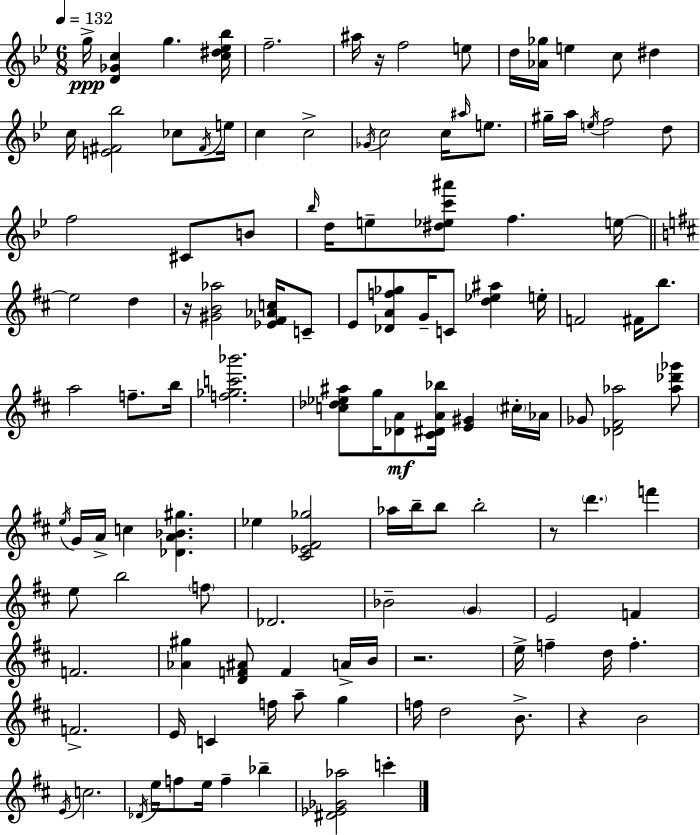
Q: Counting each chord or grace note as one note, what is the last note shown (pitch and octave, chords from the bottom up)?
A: C6